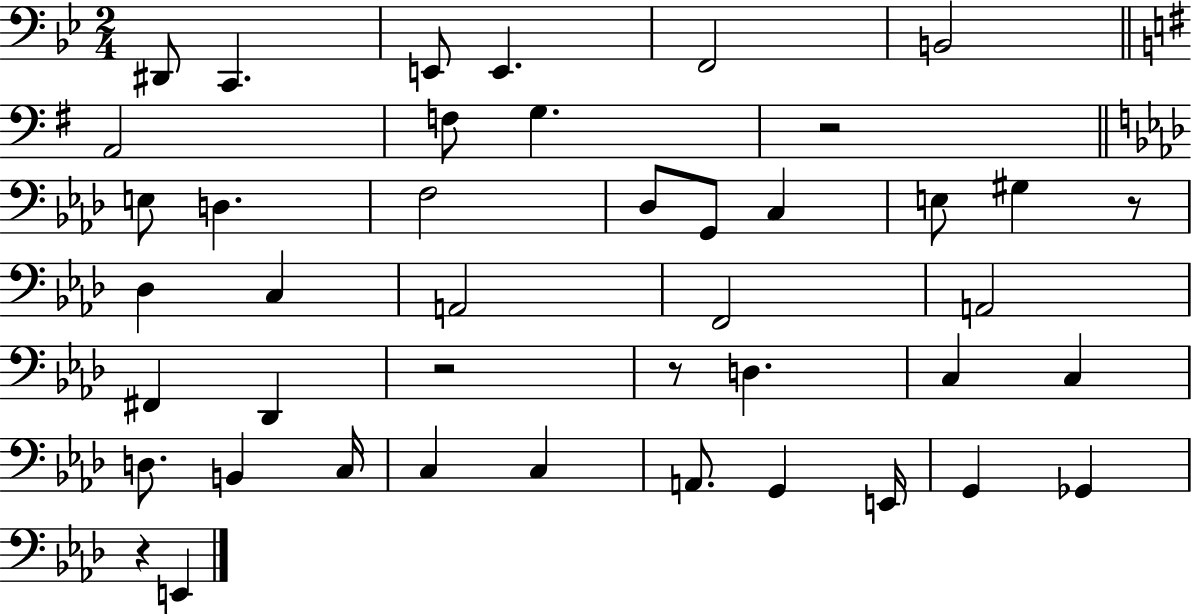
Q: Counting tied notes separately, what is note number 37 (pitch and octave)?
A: Gb2